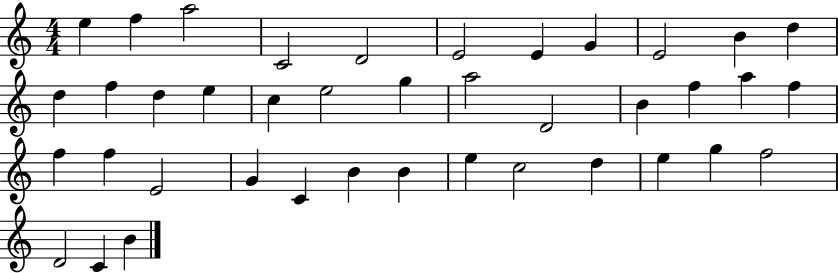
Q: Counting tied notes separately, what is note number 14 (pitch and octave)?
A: D5